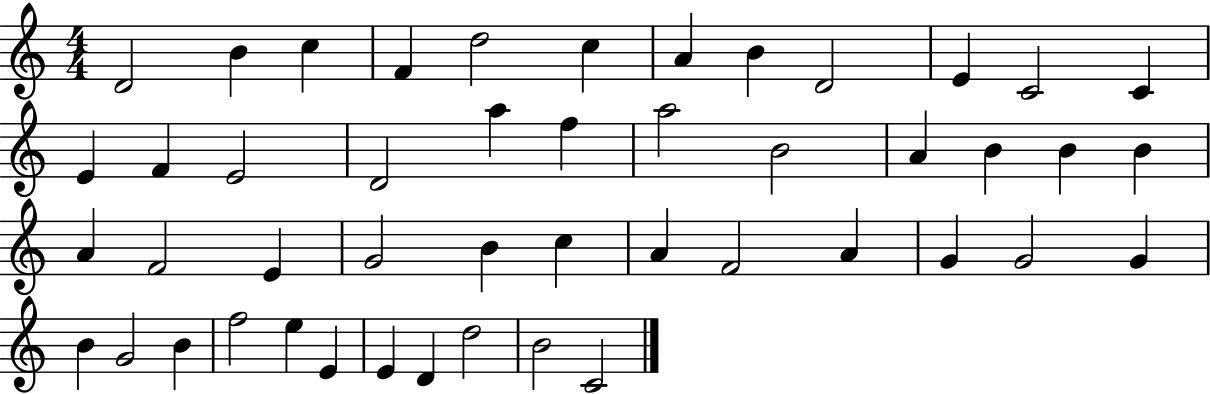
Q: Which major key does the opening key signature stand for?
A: C major